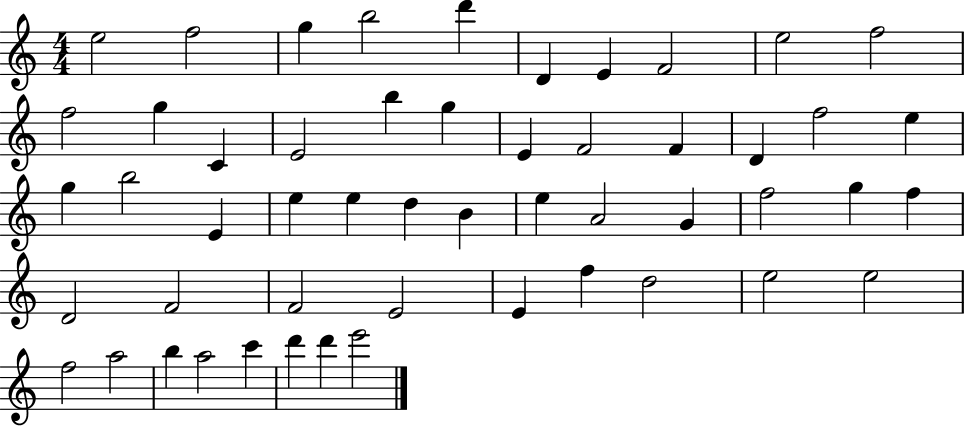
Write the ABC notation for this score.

X:1
T:
M:4/4
L:1/8
K:C
e4 f4 | g2 b4 d'2 | D2 E2 F4 | e4 f4 |
f4 g2 C2 | E4 b2 g2 | E2 F4 F2 | D2 f4 e2 |
g2 b4 E2 | e2 e2 d2 B2 | e2 A4 G2 | f4 g2 f2 |
D4 F4 | F4 E4 | E2 f2 d4 | e4 e4 |
f4 a4 | b2 a4 c'2 | d'2 d'2 e'4 |]